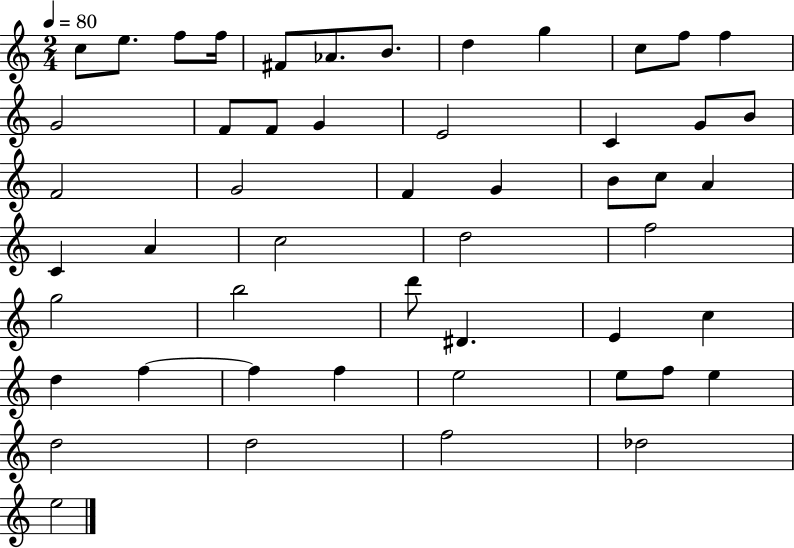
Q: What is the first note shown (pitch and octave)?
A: C5